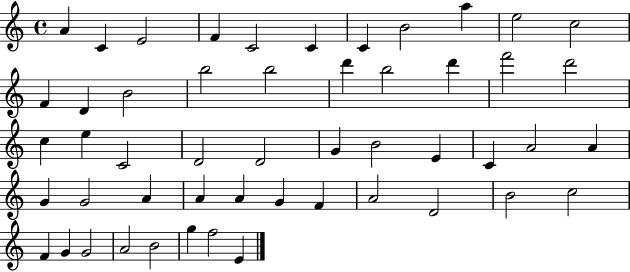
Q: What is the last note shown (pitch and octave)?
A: E4